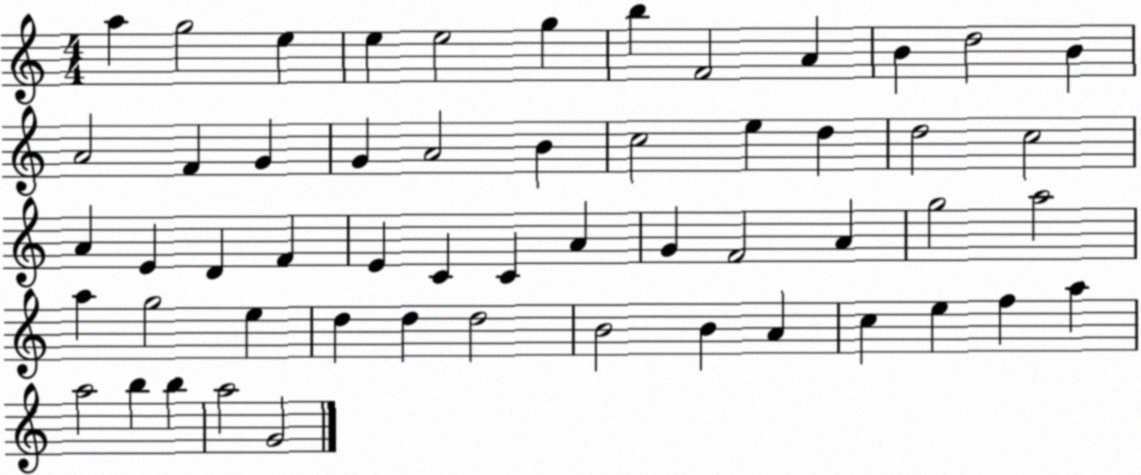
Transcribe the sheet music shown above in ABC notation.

X:1
T:
M:4/4
L:1/8
K:C
a2 g4 e2 | e2 e4 g2 | b2 F4 A2 | B2 d4 B2 |
A4 F2 G2 | G2 A4 B2 | c4 e2 d2 | d4 c4 |
A2 E2 D2 F2 | E2 C2 C2 A2 | G2 F4 A2 | g4 a4 |
a2 g4 e2 | d2 d2 d4 | B4 B2 A2 | c2 e2 f2 a2 |
a4 b2 b2 | a4 G4 |]